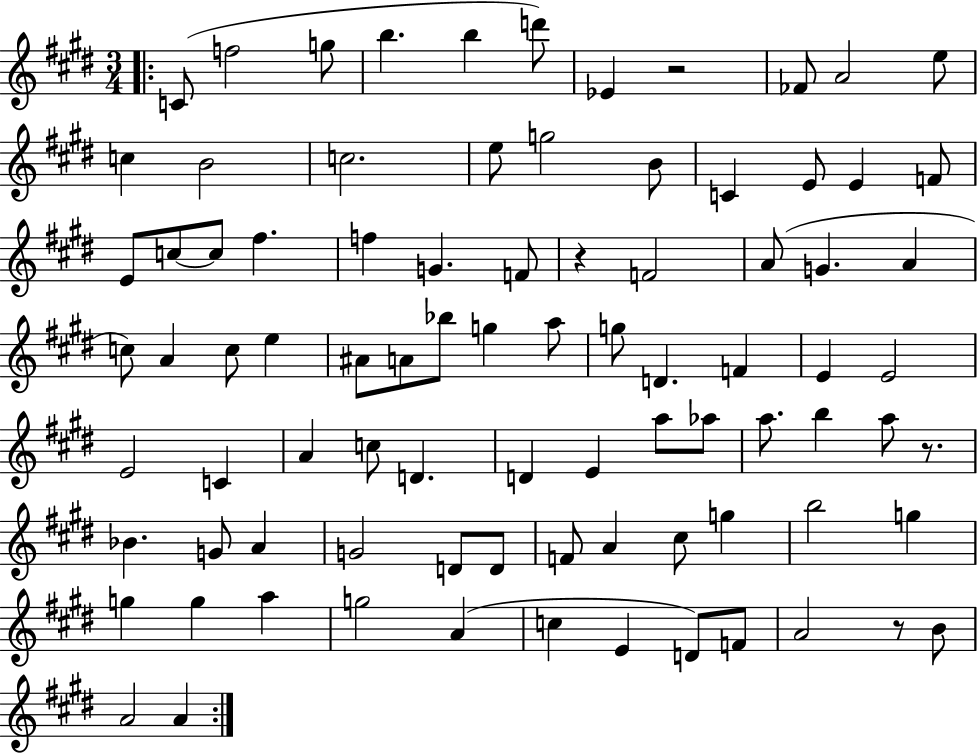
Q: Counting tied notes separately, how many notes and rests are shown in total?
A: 86